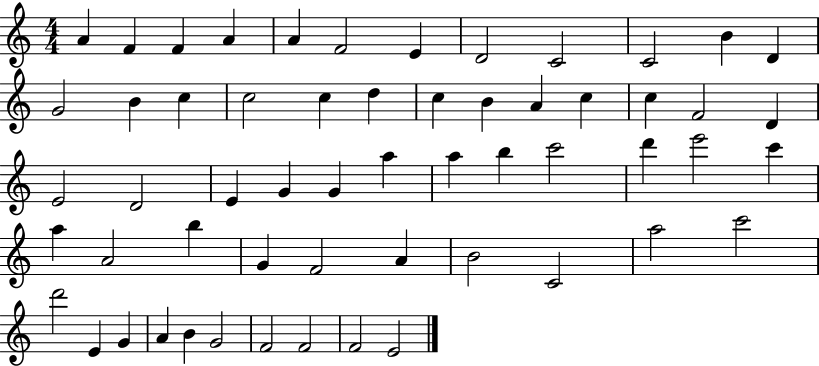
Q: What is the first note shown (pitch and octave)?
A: A4